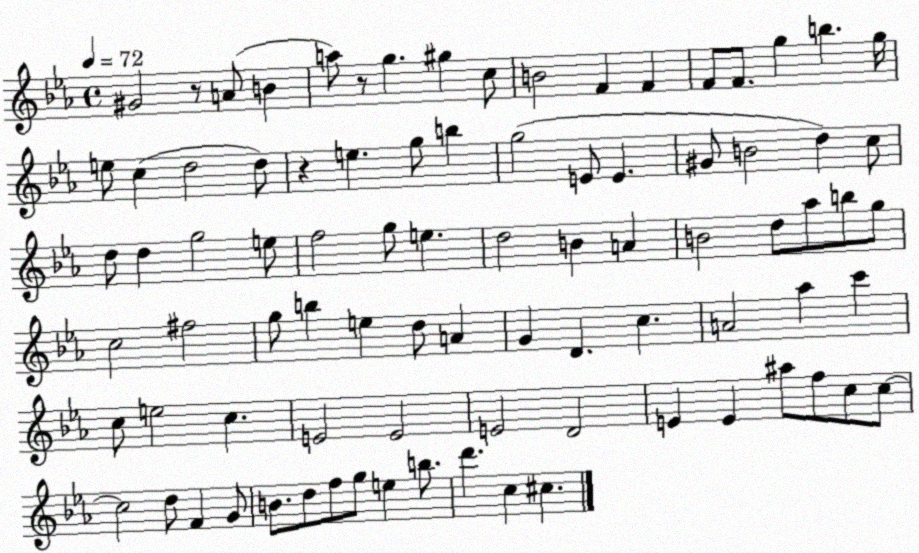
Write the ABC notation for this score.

X:1
T:
M:C
L:1/8
Q:1/4=72
K:Eb
^G4 z (=A =B2 | =a) z g3 ^g2 c | =B4 F2 F2 | F F3/2 g2 =b3 g/2 |
=e (c2 d4 d) | z2 =e3 g =b2 | (g4 =E =E3 | ^G =B4 d2) c |
d d2 g4 =e | f4 g =e3 | d4 =B2 =A2 | =B4 d a =b g |
c4 ^f4 | g =b2 =e2 d =A2 | G2 D3 c3 | =A4 _a2 c'2 |
c =e4 c3 | =E4 =E4 | =E4 D4 | =E2 =E2 ^a f c c- |
c4 d F2 G | =B3/2 d f g =e2 =b3/2 | d'3 c2 ^c3 |]